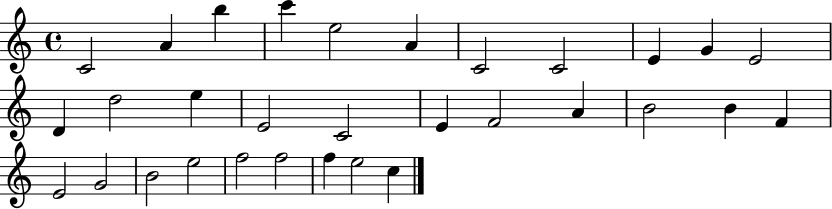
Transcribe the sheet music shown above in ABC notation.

X:1
T:
M:C
L:1/8
K:C
C4 A2 b2 | c'2 e4 A2 | C4 C4 | E2 G2 E4 |
D2 d4 e2 | E4 C4 | E2 F4 A2 | B4 B2 F2 |
E4 G4 | B4 e4 | f4 f4 | f2 e4 c2 |]